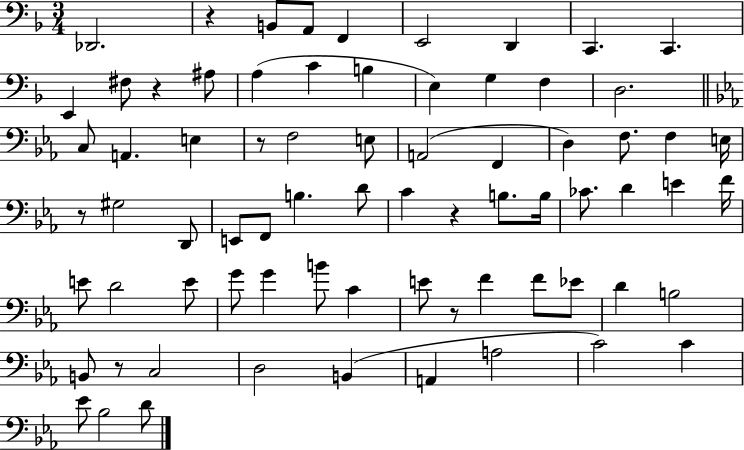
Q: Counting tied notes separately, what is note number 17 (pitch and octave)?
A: F3